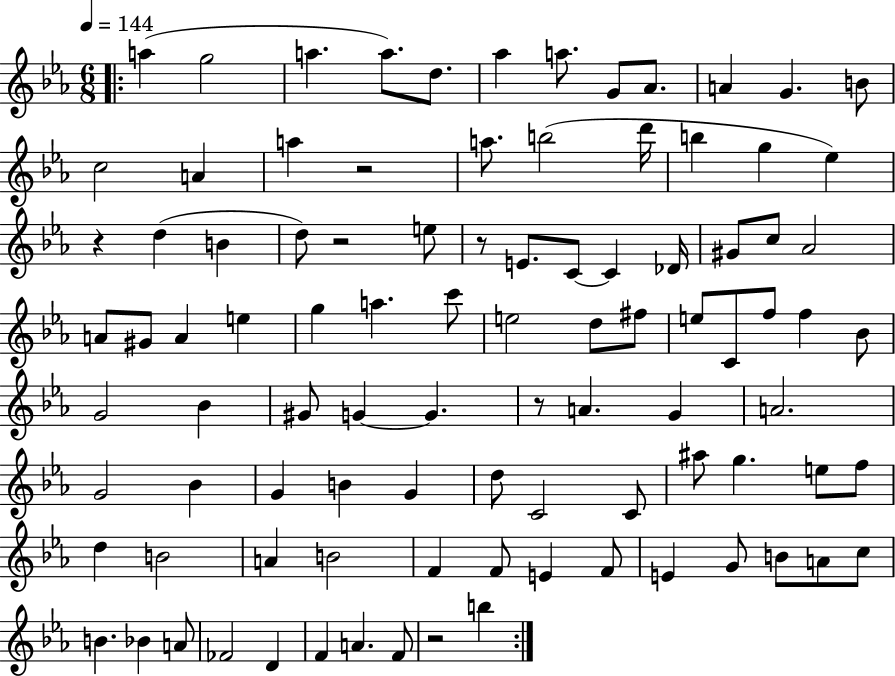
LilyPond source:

{
  \clef treble
  \numericTimeSignature
  \time 6/8
  \key ees \major
  \tempo 4 = 144
  \repeat volta 2 { \bar ".|:" a''4( g''2 | a''4. a''8.) d''8. | aes''4 a''8. g'8 aes'8. | a'4 g'4. b'8 | \break c''2 a'4 | a''4 r2 | a''8. b''2( d'''16 | b''4 g''4 ees''4) | \break r4 d''4( b'4 | d''8) r2 e''8 | r8 e'8. c'8~ c'4 des'16 | gis'8 c''8 aes'2 | \break a'8 gis'8 a'4 e''4 | g''4 a''4. c'''8 | e''2 d''8 fis''8 | e''8 c'8 f''8 f''4 bes'8 | \break g'2 bes'4 | gis'8 g'4~ g'4. | r8 a'4. g'4 | a'2. | \break g'2 bes'4 | g'4 b'4 g'4 | d''8 c'2 c'8 | ais''8 g''4. e''8 f''8 | \break d''4 b'2 | a'4 b'2 | f'4 f'8 e'4 f'8 | e'4 g'8 b'8 a'8 c''8 | \break b'4. bes'4 a'8 | fes'2 d'4 | f'4 a'4. f'8 | r2 b''4 | \break }
}